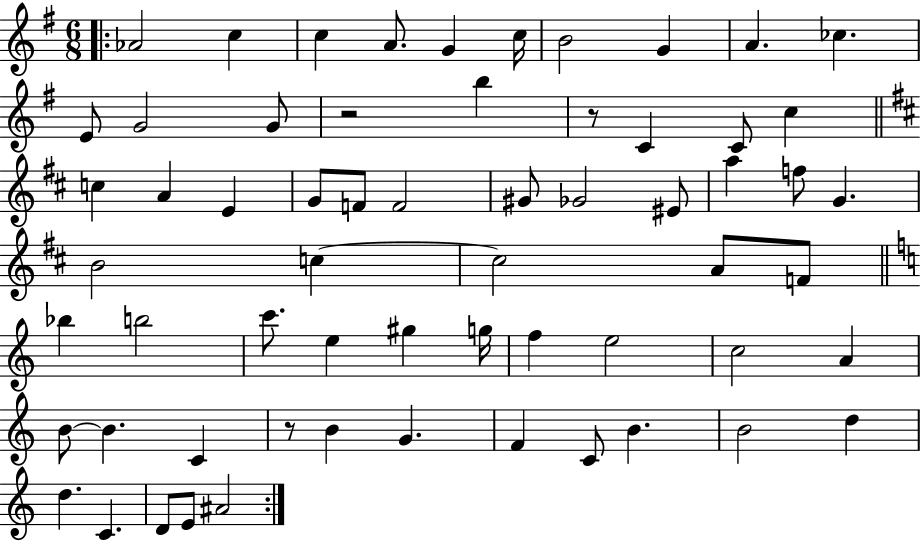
Ab4/h C5/q C5/q A4/e. G4/q C5/s B4/h G4/q A4/q. Cb5/q. E4/e G4/h G4/e R/h B5/q R/e C4/q C4/e C5/q C5/q A4/q E4/q G4/e F4/e F4/h G#4/e Gb4/h E#4/e A5/q F5/e G4/q. B4/h C5/q C5/h A4/e F4/e Bb5/q B5/h C6/e. E5/q G#5/q G5/s F5/q E5/h C5/h A4/q B4/e B4/q. C4/q R/e B4/q G4/q. F4/q C4/e B4/q. B4/h D5/q D5/q. C4/q. D4/e E4/e A#4/h